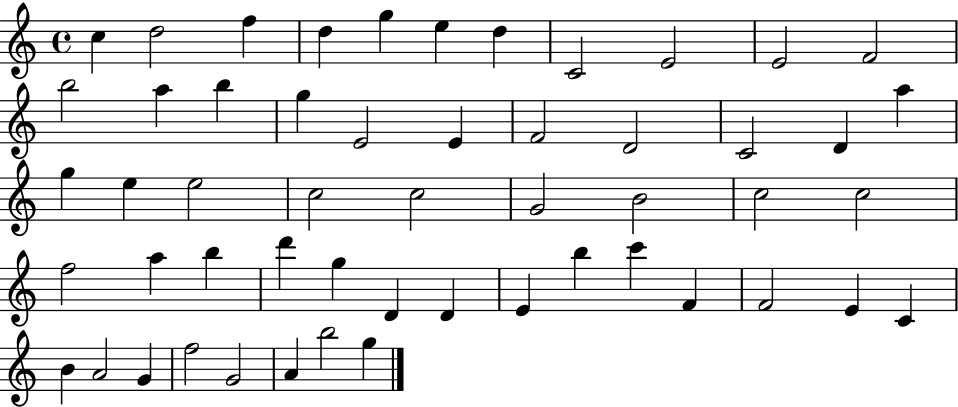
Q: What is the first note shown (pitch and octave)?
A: C5